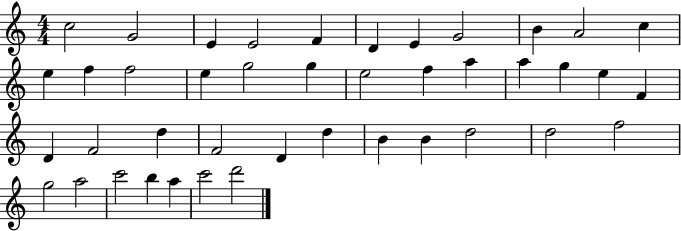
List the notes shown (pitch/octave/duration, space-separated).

C5/h G4/h E4/q E4/h F4/q D4/q E4/q G4/h B4/q A4/h C5/q E5/q F5/q F5/h E5/q G5/h G5/q E5/h F5/q A5/q A5/q G5/q E5/q F4/q D4/q F4/h D5/q F4/h D4/q D5/q B4/q B4/q D5/h D5/h F5/h G5/h A5/h C6/h B5/q A5/q C6/h D6/h